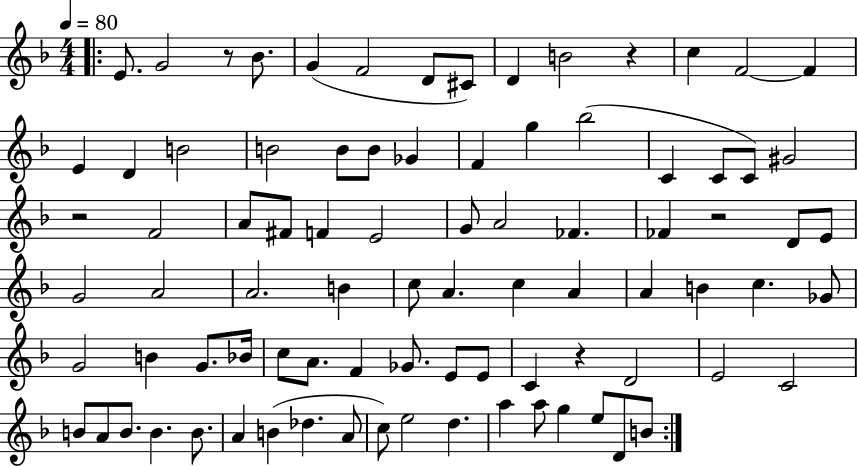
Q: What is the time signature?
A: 4/4